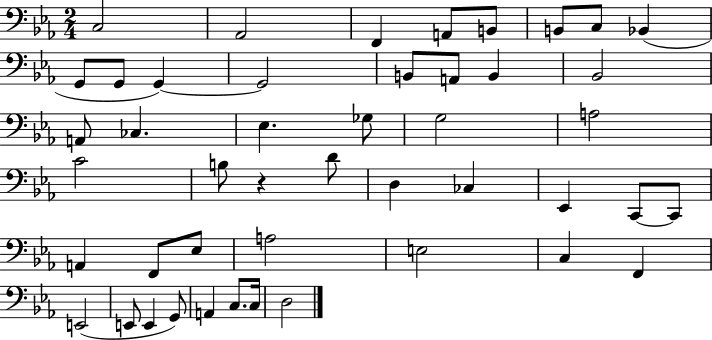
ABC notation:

X:1
T:
M:2/4
L:1/8
K:Eb clef=bass
C,4 | A,,4 | F,,2 =A,, =B,, | =B,, C, (_B,,2 |
G,, G,, G,,2-) | G,,4 | =B,, =A,, =B,,2 | B,,4 |
=A,, _C,3 | E,3 _G, | G,4 | =A,4 |
C4 | =B, z2 D | D,2 _C,2 | E,,2 C,,- C,, |
=A,,2 F,, E, | =A,4 | =E,4 | C,2 F,,2 |
(=E,,4 | =E,, =E,,2 G,,) | =A,,2 C,3/2 C,/2 | D,4 |]